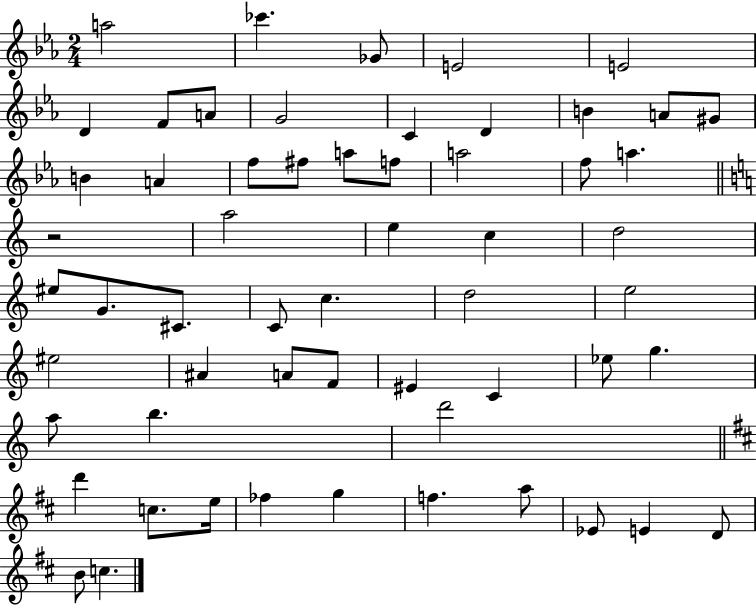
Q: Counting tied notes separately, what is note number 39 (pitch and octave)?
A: E#4